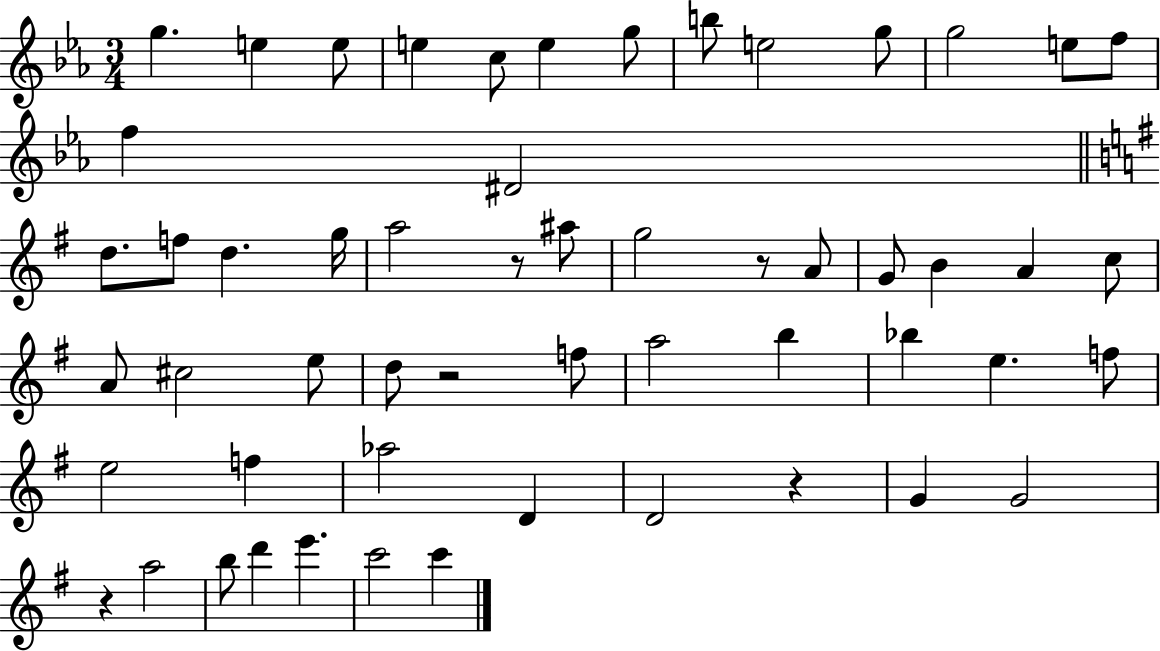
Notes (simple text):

G5/q. E5/q E5/e E5/q C5/e E5/q G5/e B5/e E5/h G5/e G5/h E5/e F5/e F5/q D#4/h D5/e. F5/e D5/q. G5/s A5/h R/e A#5/e G5/h R/e A4/e G4/e B4/q A4/q C5/e A4/e C#5/h E5/e D5/e R/h F5/e A5/h B5/q Bb5/q E5/q. F5/e E5/h F5/q Ab5/h D4/q D4/h R/q G4/q G4/h R/q A5/h B5/e D6/q E6/q. C6/h C6/q